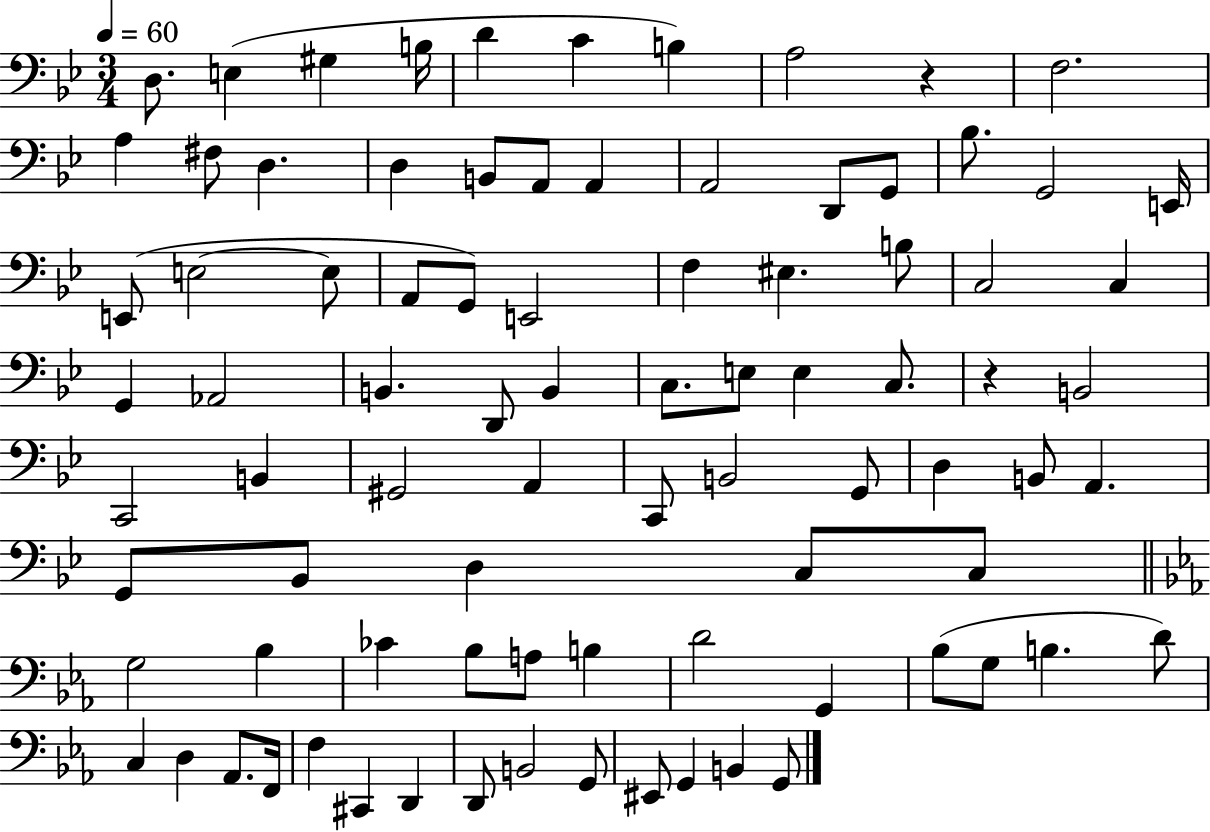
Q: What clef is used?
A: bass